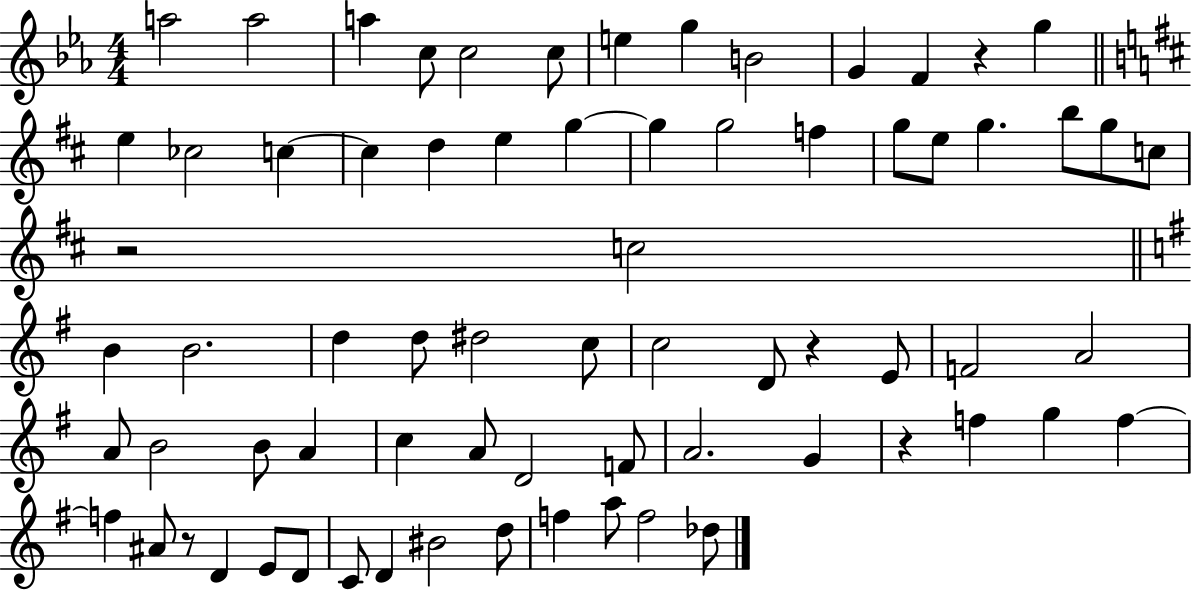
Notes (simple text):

A5/h A5/h A5/q C5/e C5/h C5/e E5/q G5/q B4/h G4/q F4/q R/q G5/q E5/q Cb5/h C5/q C5/q D5/q E5/q G5/q G5/q G5/h F5/q G5/e E5/e G5/q. B5/e G5/e C5/e R/h C5/h B4/q B4/h. D5/q D5/e D#5/h C5/e C5/h D4/e R/q E4/e F4/h A4/h A4/e B4/h B4/e A4/q C5/q A4/e D4/h F4/e A4/h. G4/q R/q F5/q G5/q F5/q F5/q A#4/e R/e D4/q E4/e D4/e C4/e D4/q B#4/h D5/e F5/q A5/e F5/h Db5/e